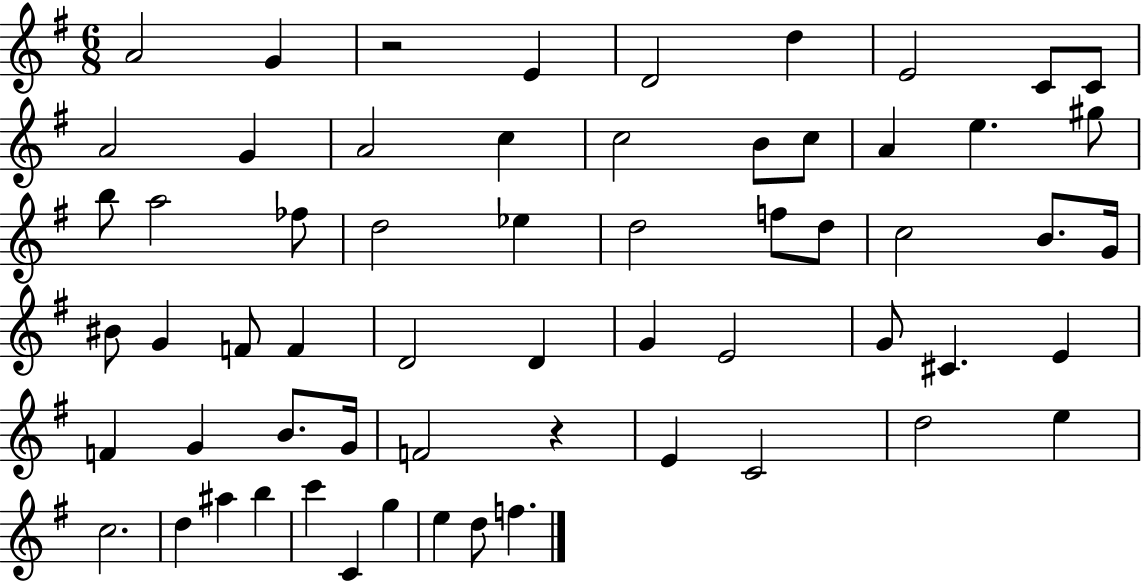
A4/h G4/q R/h E4/q D4/h D5/q E4/h C4/e C4/e A4/h G4/q A4/h C5/q C5/h B4/e C5/e A4/q E5/q. G#5/e B5/e A5/h Fb5/e D5/h Eb5/q D5/h F5/e D5/e C5/h B4/e. G4/s B#4/e G4/q F4/e F4/q D4/h D4/q G4/q E4/h G4/e C#4/q. E4/q F4/q G4/q B4/e. G4/s F4/h R/q E4/q C4/h D5/h E5/q C5/h. D5/q A#5/q B5/q C6/q C4/q G5/q E5/q D5/e F5/q.